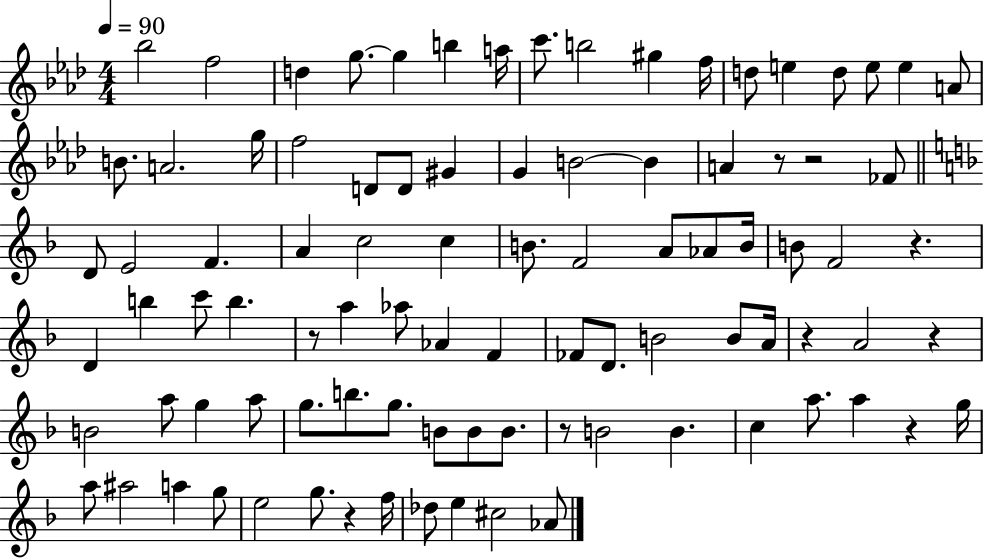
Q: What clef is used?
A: treble